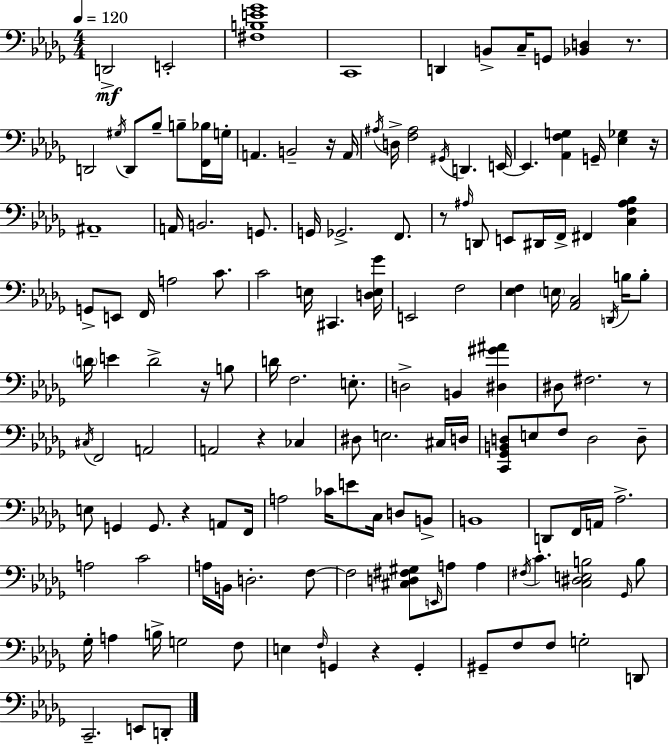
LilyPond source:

{
  \clef bass
  \numericTimeSignature
  \time 4/4
  \key bes \minor
  \tempo 4 = 120
  d,2->\mf e,2-. | <fis b e' ges'>1 | c,1 | d,4 b,8-> c16-- g,8 <bes, d>4 r8. | \break d,2 \acciaccatura { gis16 } d,8 bes8-- b8-- <f, bes>16 g16-. | a,4. b,2-- r16 a,16 | \acciaccatura { ais16 } d16-> <f ais>2 \acciaccatura { gis,16 } d,4. e,16~ | e,4. <aes, f g>4 g,16-- <ees ges>4 r16 | \break ais,1-- | a,16 b,2. g,8. | g,16 ges,2.-> f,8. | r8 \grace { ais16 } d,8 e,8 dis,16 f,16-> fis,4 <c f ais bes>4 | \break g,8-> e,8 f,16 a2 c'8. | c'2 e16 cis,4. <d e ges'>16 | e,2 f2 | <ees f>4 \parenthesize e16 <aes, c>2 \acciaccatura { d,16 } b16 b8-. | \break \parenthesize d'16 e'4 d'2-> r16 b8 | d'16 f2. e8.-. | d2-> b,4 <dis gis' ais'>4 | dis8 fis2. r8 | \break \acciaccatura { cis16 } f,2 a,2 | a,2 r4 ces4 | dis8 e2. cis16 d16 | <c, ges, b, d>8 e8 f8 d2 d8-- | \break e8 g,4 g,8. r4 a,8 f,16 | a2 ces'16 e'8 c16 d8 b,8-> | b,1 | d,8 f,16 a,16 aes2.-> | \break a2 c'2 | a16 b,16 d2.-. f8~ | f2 <cis d fis gis>8 \grace { e,16 } a8 a4 | \acciaccatura { fis16 } c'4.-. <c dis e b>2 \grace { ges,16 } b8 | \break ges16-. a4 b16-> g2 f8 | e4 \grace { f16 } g,4 r4 g,4-. | gis,8-- f8 f8 g2-. d,8 | c,2.-- e,8 d,8-. | \break \bar "|."
}